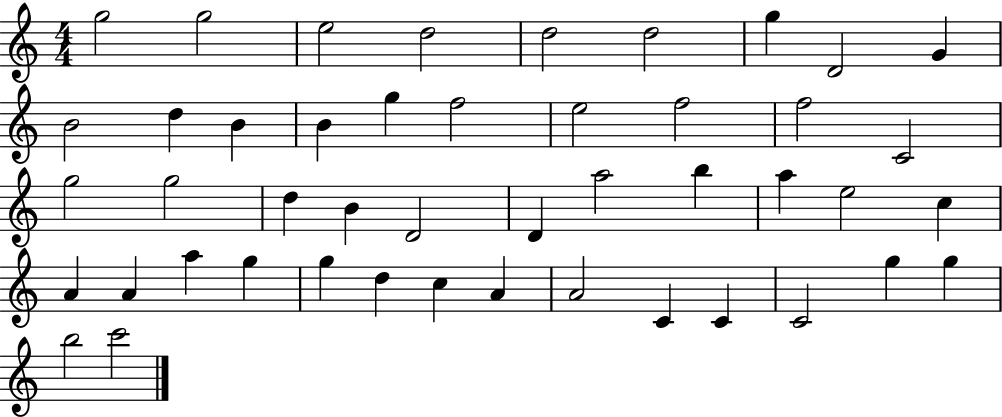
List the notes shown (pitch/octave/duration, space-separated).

G5/h G5/h E5/h D5/h D5/h D5/h G5/q D4/h G4/q B4/h D5/q B4/q B4/q G5/q F5/h E5/h F5/h F5/h C4/h G5/h G5/h D5/q B4/q D4/h D4/q A5/h B5/q A5/q E5/h C5/q A4/q A4/q A5/q G5/q G5/q D5/q C5/q A4/q A4/h C4/q C4/q C4/h G5/q G5/q B5/h C6/h